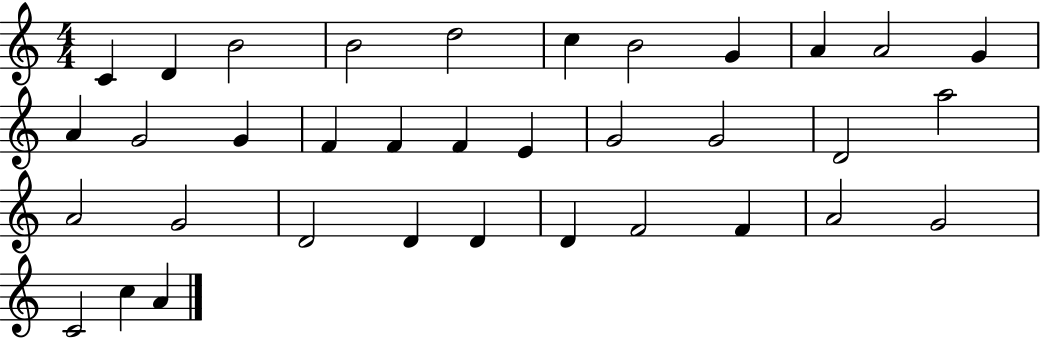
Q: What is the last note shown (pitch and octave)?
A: A4